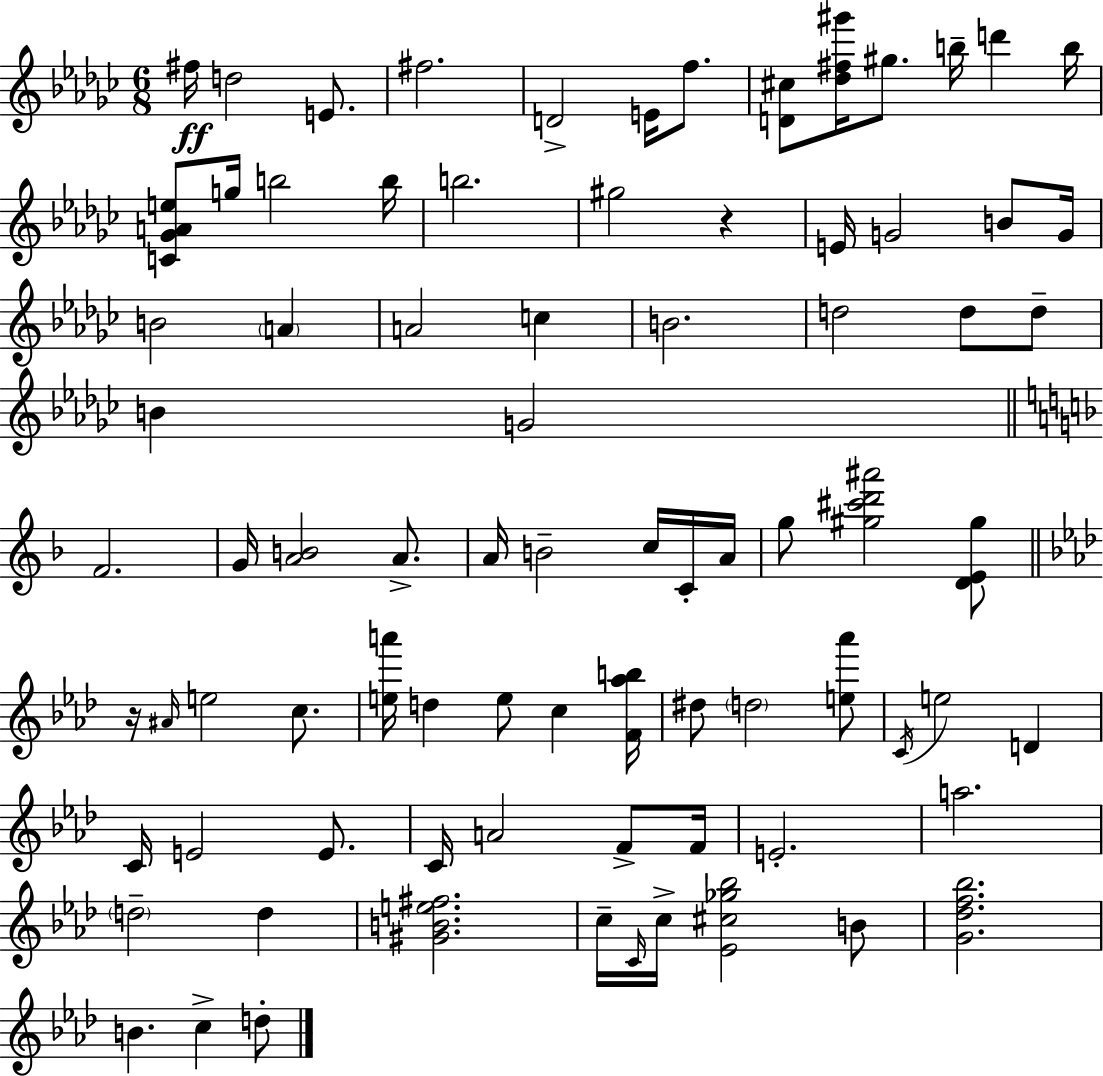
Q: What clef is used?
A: treble